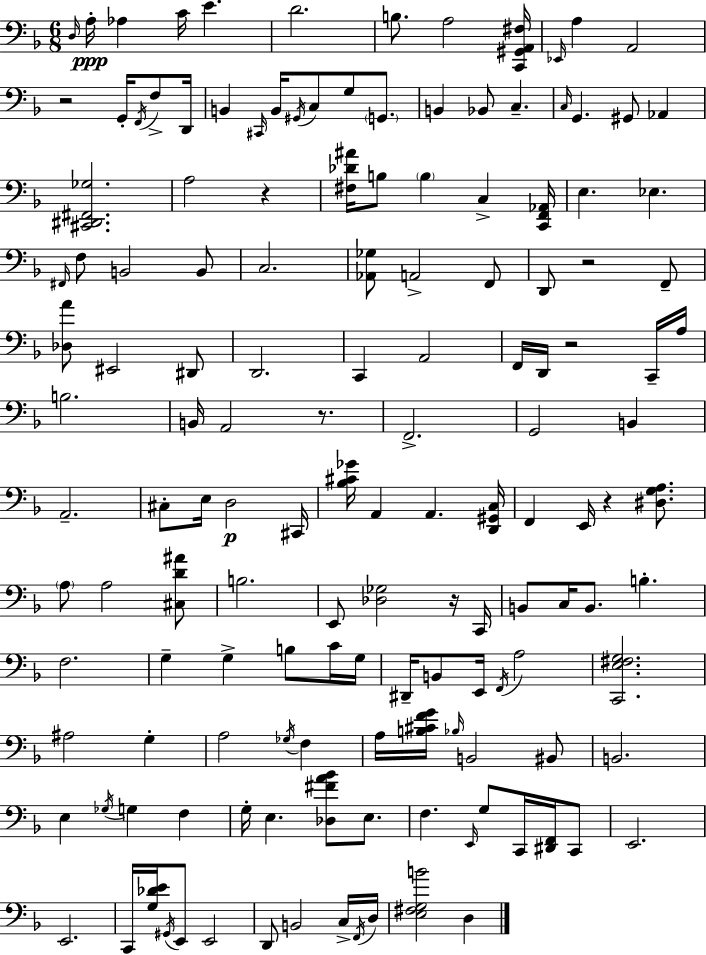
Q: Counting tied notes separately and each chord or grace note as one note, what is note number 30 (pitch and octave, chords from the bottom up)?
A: Ab2